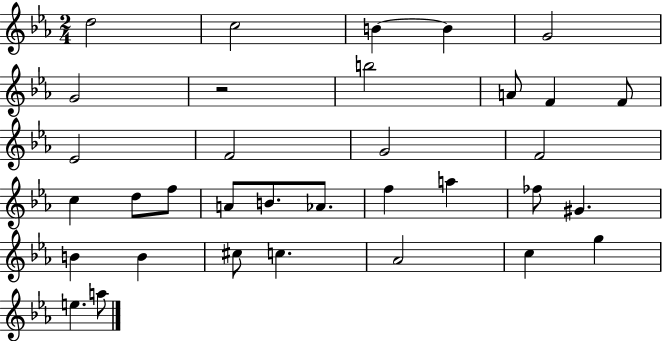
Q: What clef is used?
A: treble